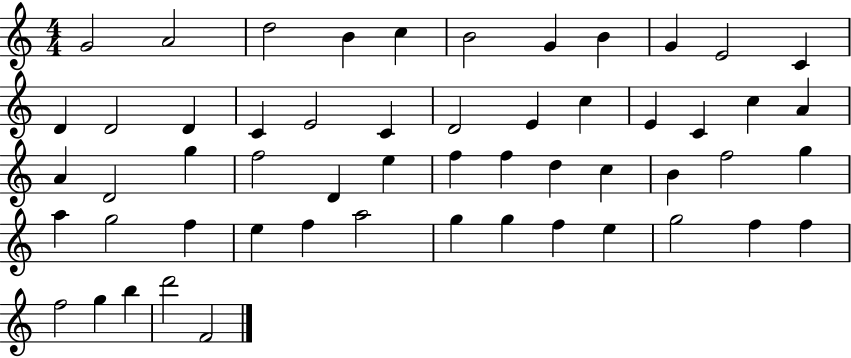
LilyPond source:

{
  \clef treble
  \numericTimeSignature
  \time 4/4
  \key c \major
  g'2 a'2 | d''2 b'4 c''4 | b'2 g'4 b'4 | g'4 e'2 c'4 | \break d'4 d'2 d'4 | c'4 e'2 c'4 | d'2 e'4 c''4 | e'4 c'4 c''4 a'4 | \break a'4 d'2 g''4 | f''2 d'4 e''4 | f''4 f''4 d''4 c''4 | b'4 f''2 g''4 | \break a''4 g''2 f''4 | e''4 f''4 a''2 | g''4 g''4 f''4 e''4 | g''2 f''4 f''4 | \break f''2 g''4 b''4 | d'''2 f'2 | \bar "|."
}